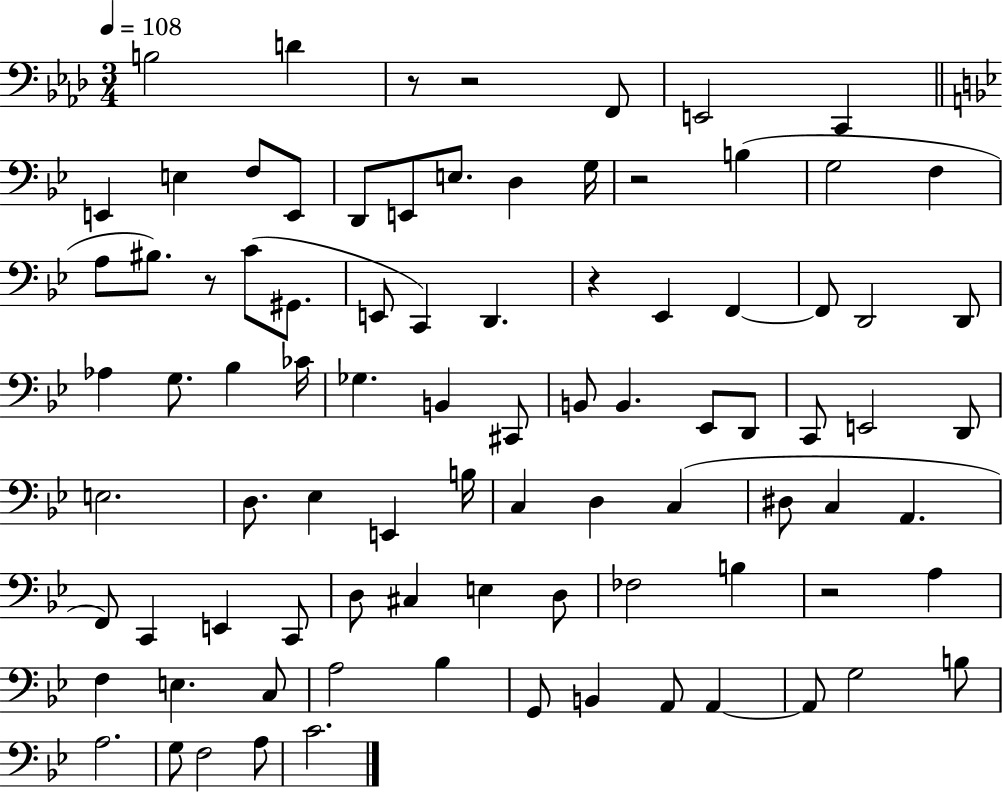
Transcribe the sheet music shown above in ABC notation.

X:1
T:
M:3/4
L:1/8
Q:1/4=108
K:Ab clef=bass
=B,4 =D2 | z z4 F,, | =E,,4 C,,2 ||
K:Bb clef=bass
=E,,2 =E,2 F, =E,, | D,, =E,, =E,3/2 D,2 G,/2 | z4 (=B,2 | G,4 F,2 |
A, ^B,3/2) z (C ^G,,3/2 | =E,, C,,2) D,,3 | z2 E,,2 F,,2- | F,, D,,4 D,, |
_A,2 G,3/2 B,2 _C/2 | _G,3 =B,,2 ^C,, | =B,, =B,,3 E,, D,, | C,, =E,,4 D,, |
=E,6 | D,3/2 E,2 =E,,2 =B,/2 | C,2 D,2 (C,2 | ^D, C,2 A,,3 |
F,,) C,,2 =E,,2 C,, | D, ^C,2 =E,2 D, | _F,4 =B,2 | z4 A,2 |
F,2 =E,3 C, | A,4 B,2 | G,, =B,,2 A,, A,,2- | A,, G,4 =B, |
A,6 | G, F,4 A, | C6 |]